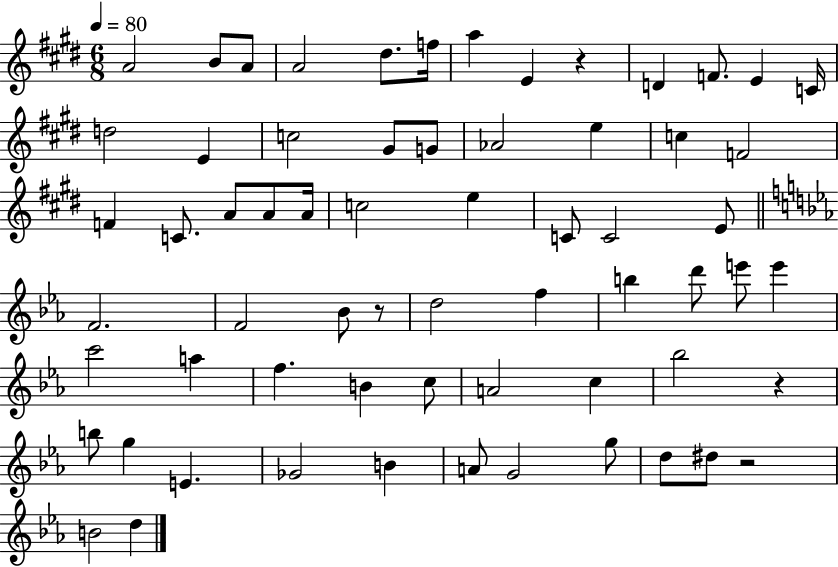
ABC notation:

X:1
T:
M:6/8
L:1/8
Q:1/4=80
K:E
A4 B A | A4 d3/2 =f/2 | a2 E2 z2 | =D2 =F3/2 E2 =C/2 |
=d4 E2 | =c4 G =G | _A4 e2 | =c2 =F4 |
=F2 =C3/2 A A A/2 | =c4 e2 | =C =C4 E ||
K:Eb
F6 | F4 B z | d4 f2 | =b2 d' =e' =e'2 |
c'4 =a2 | f3 =B2 c | =A4 c2 | b4 z2 |
=b g2 =E3 | _G4 =B2 | =A G4 g | d ^d z4 |
=B4 d2 |]